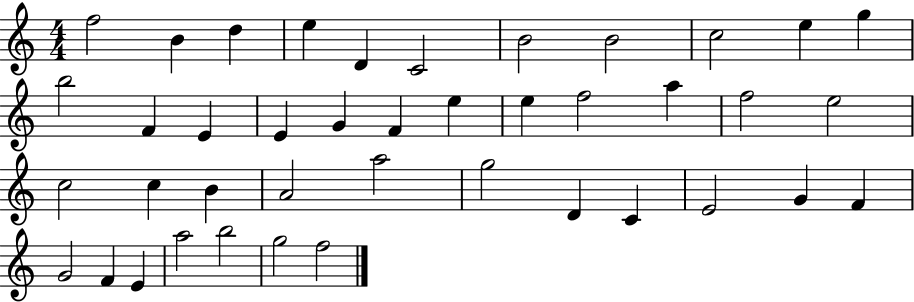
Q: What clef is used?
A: treble